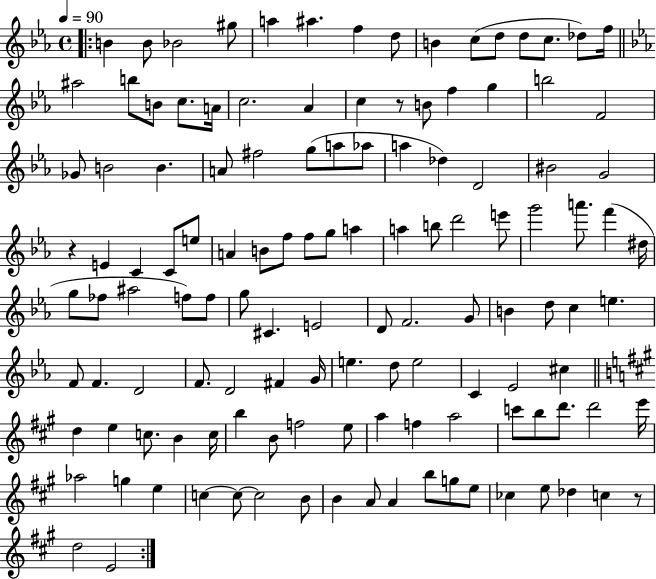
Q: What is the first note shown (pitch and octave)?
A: B4